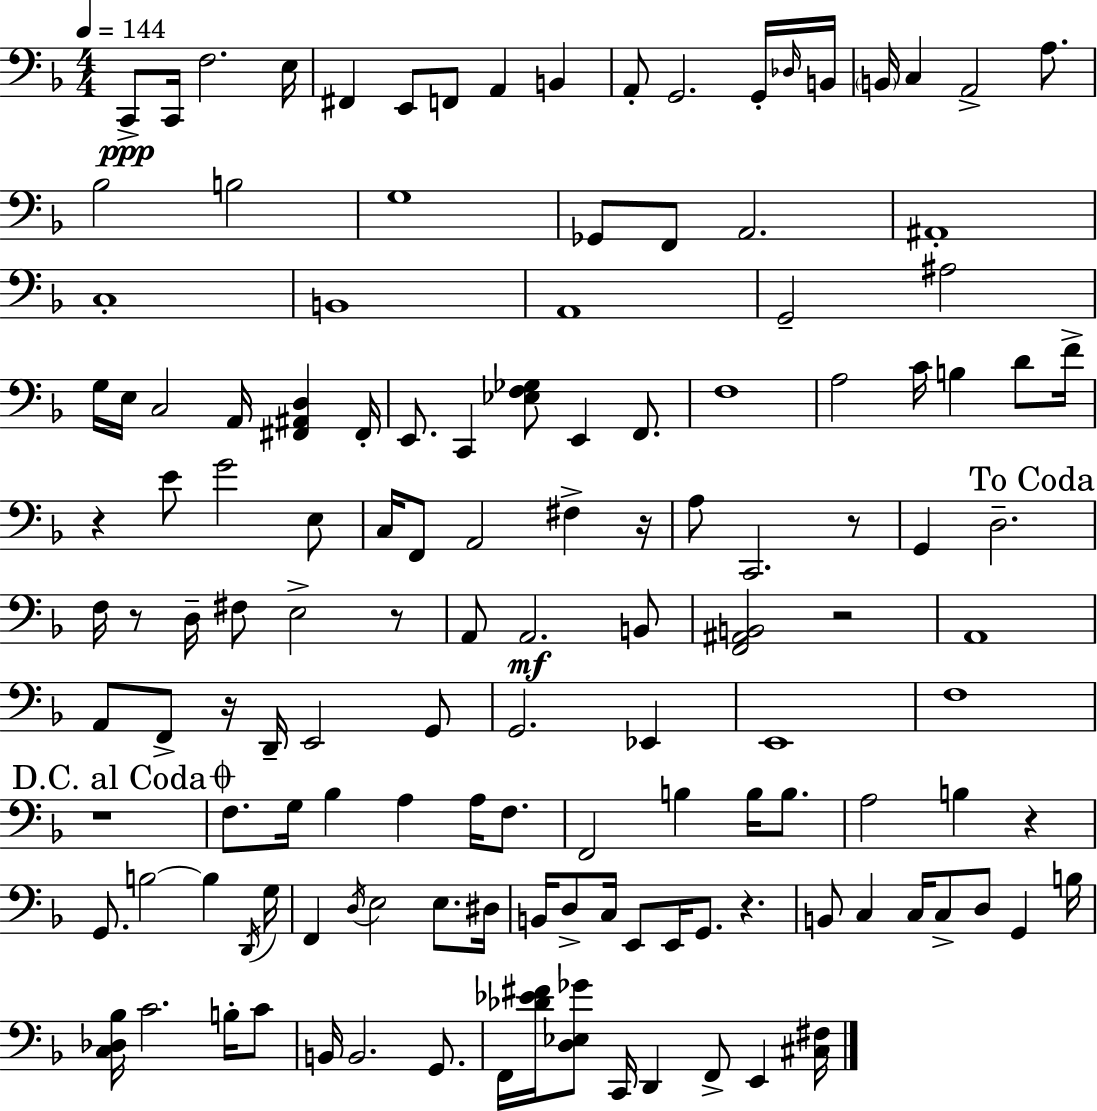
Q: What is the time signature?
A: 4/4